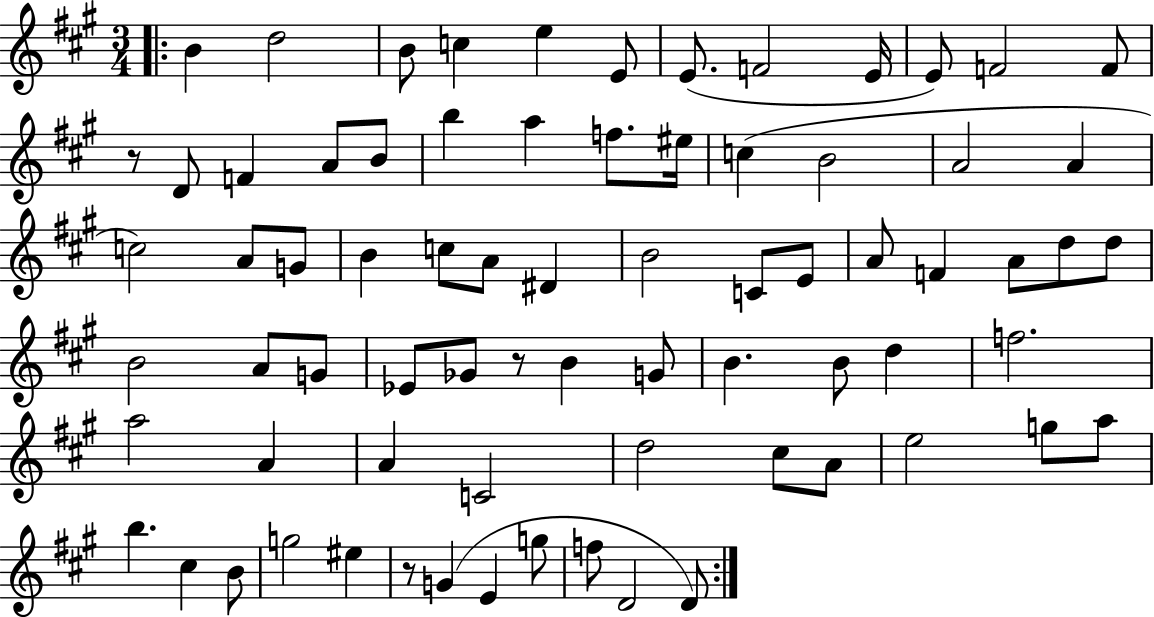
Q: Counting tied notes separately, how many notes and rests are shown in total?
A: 74